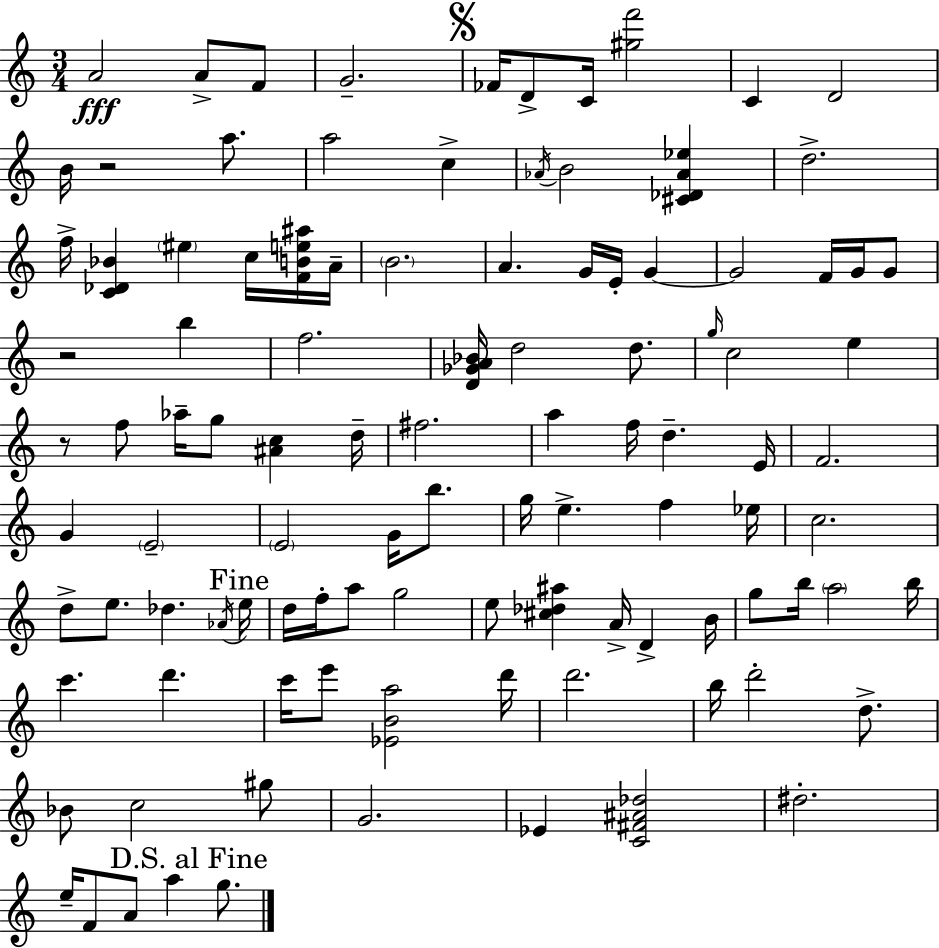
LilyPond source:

{
  \clef treble
  \numericTimeSignature
  \time 3/4
  \key c \major
  a'2\fff a'8-> f'8 | g'2.-- | \mark \markup { \musicglyph "scripts.segno" } fes'16 d'8-> c'16 <gis'' f'''>2 | c'4 d'2 | \break b'16 r2 a''8. | a''2 c''4-> | \acciaccatura { aes'16 } b'2 <cis' des' aes' ees''>4 | d''2.-> | \break f''16-> <c' des' bes'>4 \parenthesize eis''4 c''16 <f' b' e'' ais''>16 a'16-- | \parenthesize b'2. | a'4. g'16 e'16-. g'4~ | g'2 f'16 g'16 g'8 | \break r2 b''4 | f''2. | <d' ges' a' bes'>16 d''2 d''8. | \grace { g''16 } c''2 e''4 | \break r8 f''8 aes''16-- g''8 <ais' c''>4 d''16-- | fis''2. | a''4 f''16 d''4.-- e'16 | f'2. | \break g'4 \parenthesize e'2-- | \parenthesize e'2 g'16 b''8. | g''16 e''4.-> f''4 ees''16 | c''2. | \break d''8-> e''8. des''4. \acciaccatura { aes'16 } e''16 | \once \override Score.RehearsalMark.break-visibility = #begin-of-line-invisible \once \override Score.RehearsalMark.self-alignment-X = #RIGHT \mark "Fine" d''16 f''16-. a''8 g''2 | e''8 <cis'' des'' ais''>4 a'16-> d'4-> b'16 | g''8 b''16 \parenthesize a''2 b''16 | \break c'''4. d'''4. | c'''16 e'''8 <ees' b' a''>2 d'''16 | d'''2. | b''16 d'''2-. d''8.-> | \break bes'8 c''2 gis''8 | g'2. | ees'4 <c' fis' ais' des''>2 | dis''2.-. | \break e''16-- f'8 a'8 a''4 g''8. | \once \override Score.RehearsalMark.break-visibility = #begin-of-line-invisible \once \override Score.RehearsalMark.self-alignment-X = #RIGHT \mark "D.S. al Fine" \bar "|."
}